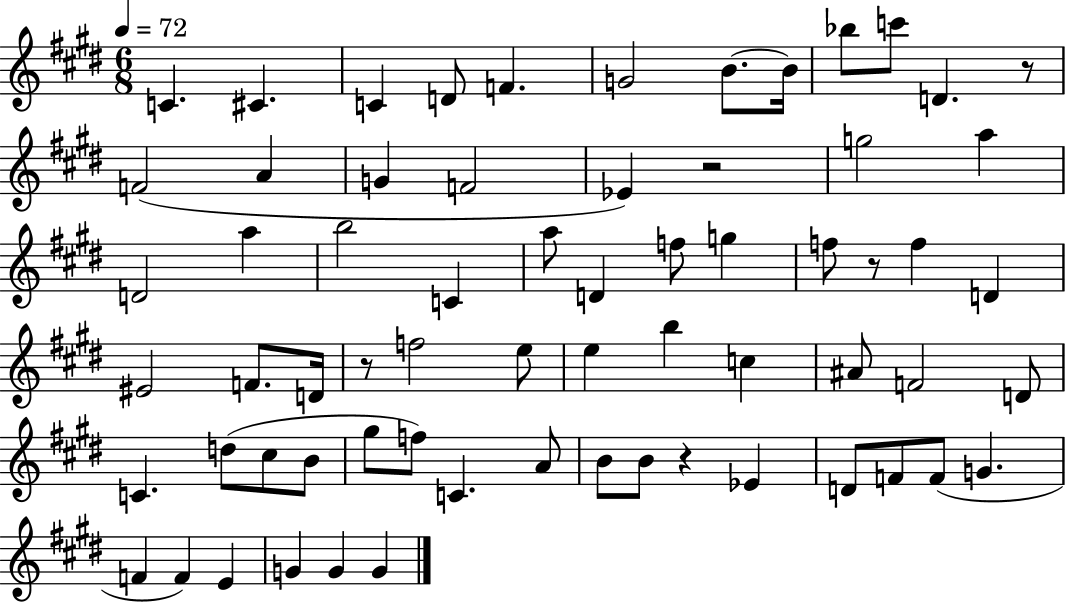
{
  \clef treble
  \numericTimeSignature
  \time 6/8
  \key e \major
  \tempo 4 = 72
  c'4. cis'4. | c'4 d'8 f'4. | g'2 b'8.~ b'16 | bes''8 c'''8 d'4. r8 | \break f'2( a'4 | g'4 f'2 | ees'4) r2 | g''2 a''4 | \break d'2 a''4 | b''2 c'4 | a''8 d'4 f''8 g''4 | f''8 r8 f''4 d'4 | \break eis'2 f'8. d'16 | r8 f''2 e''8 | e''4 b''4 c''4 | ais'8 f'2 d'8 | \break c'4. d''8( cis''8 b'8 | gis''8 f''8) c'4. a'8 | b'8 b'8 r4 ees'4 | d'8 f'8 f'8( g'4. | \break f'4 f'4) e'4 | g'4 g'4 g'4 | \bar "|."
}